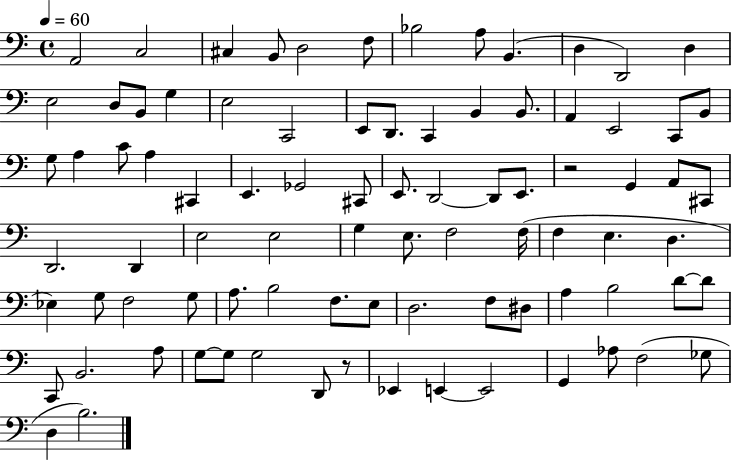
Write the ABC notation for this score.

X:1
T:
M:C
L:1/8
Q:1/4=60
K:C clef=bass
A,,4 C,4 | ^C,2 B,, D,4 F, | _B,4 A, (=B,,3 | D,2 D,,4) D,2 |
E,4 D, B,, G,2 | E,4 C,,4 | E,, D,,3/2 C,,2 B,,2 B,,3/2 | A,,2 E,,4 C,, B,, |
G, A,2 C A,2 ^C,,2 | E,,3 _G,,4 ^C,, | E,,3/2 D,,4- D,, E,,3/2 | z4 G,,2 A,, ^C,, |
D,,6 D,,2 | E,4 E,4 | G,2 E,3/2 F,4 (F,/2 | F,2 E,3 D,3 |
_E,2) G, F,4 G, | A,3/2 B,4 F,3/2 E, | D,6 F, ^D, | A,2 B,4 D- D |
C,, B,,6 A, | G,- G, G,4 D,, z | _E,,2 =E,,2- =E,,4 | G,,2 _A, (F,4 _G, |
D,2 B,6) |]